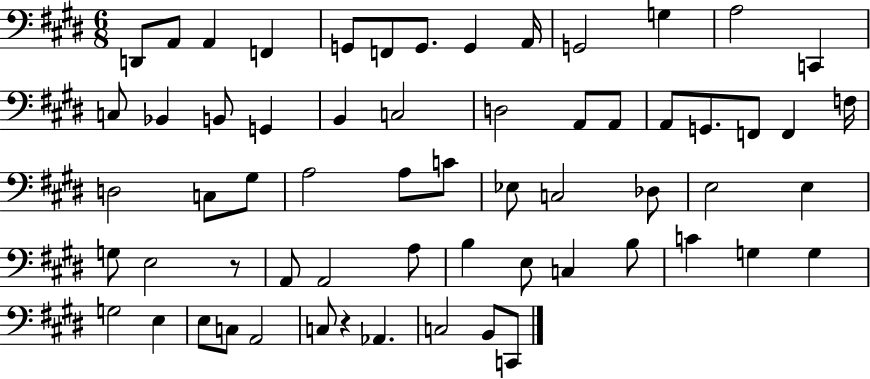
D2/e A2/e A2/q F2/q G2/e F2/e G2/e. G2/q A2/s G2/h G3/q A3/h C2/q C3/e Bb2/q B2/e G2/q B2/q C3/h D3/h A2/e A2/e A2/e G2/e. F2/e F2/q F3/s D3/h C3/e G#3/e A3/h A3/e C4/e Eb3/e C3/h Db3/e E3/h E3/q G3/e E3/h R/e A2/e A2/h A3/e B3/q E3/e C3/q B3/e C4/q G3/q G3/q G3/h E3/q E3/e C3/e A2/h C3/e R/q Ab2/q. C3/h B2/e C2/e